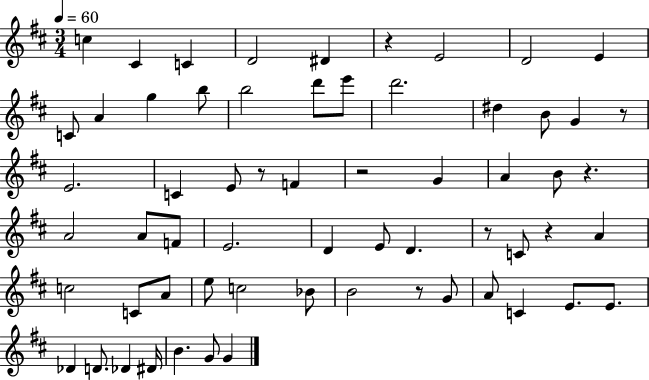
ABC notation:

X:1
T:
M:3/4
L:1/8
Q:1/4=60
K:D
=c2 ^C2 =C2 | D4 ^D2 | z2 E4 | D4 E2 |
=C A2 g2 b | b4 d' e' | d'6 | ^d2 B G2 z |
E6 | =C2 E z =F2 | z4 G2 | A2 B z3 |
A4 A =F | E6 | D2 E D3 | z =C z2 A2 |
=c4 =C A | e =c4 _B | B4 z G | A =C2 E3/2 E3/2 |
_D2 =D3/2 _D2 ^D/2 | B3 G G2 |]